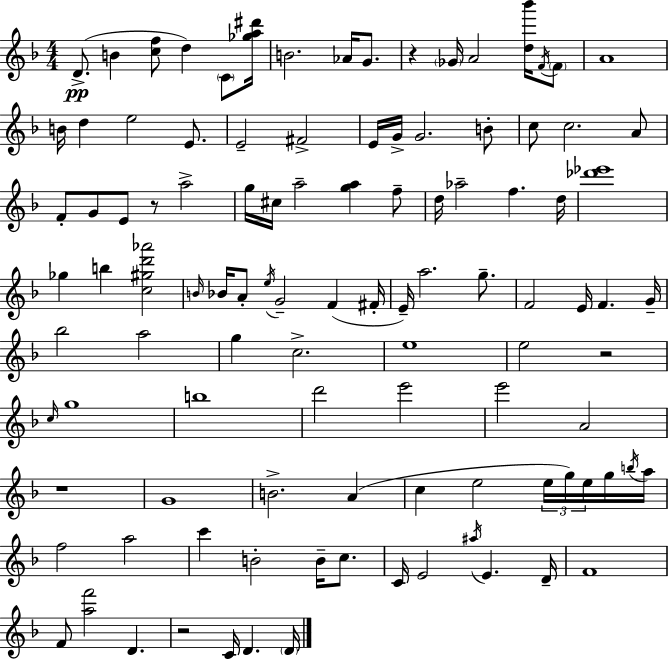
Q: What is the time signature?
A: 4/4